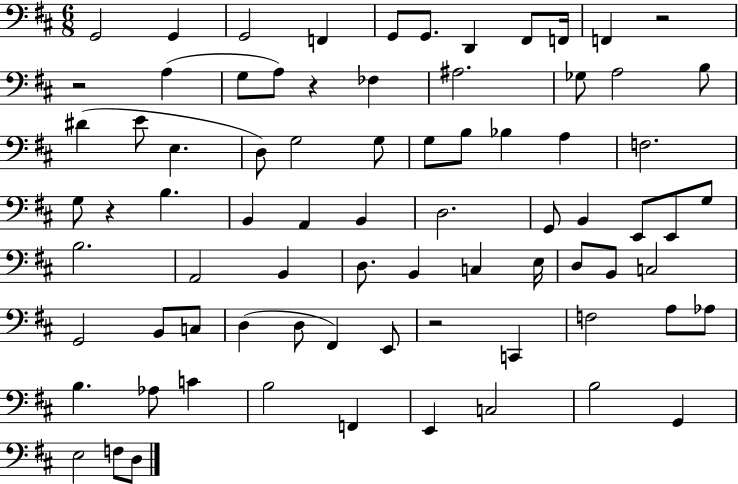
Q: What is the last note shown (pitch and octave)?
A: D3